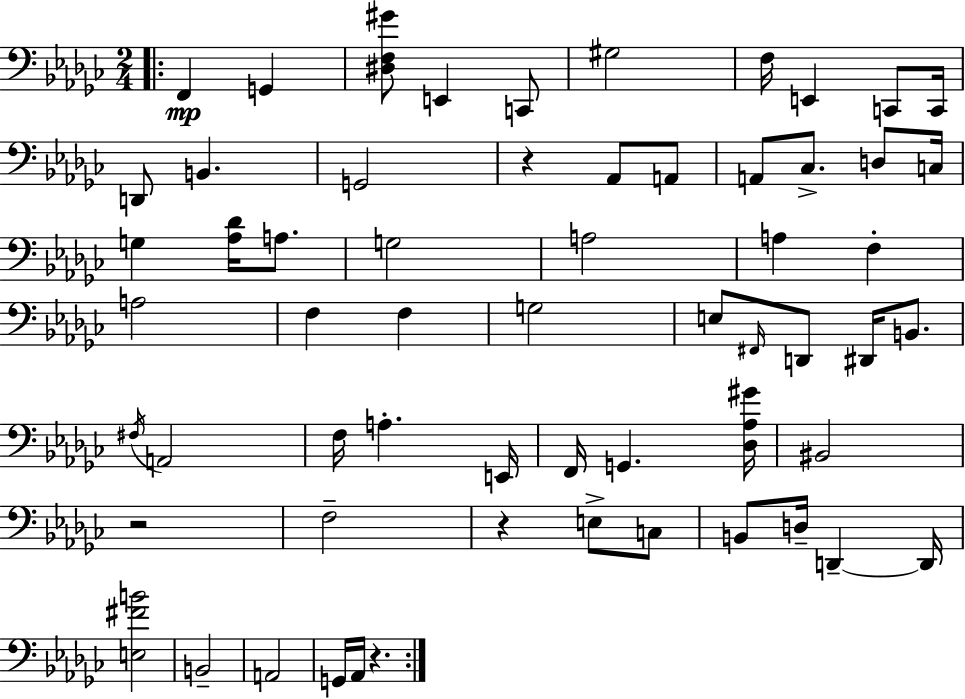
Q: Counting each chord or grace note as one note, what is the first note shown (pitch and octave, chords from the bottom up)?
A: F2